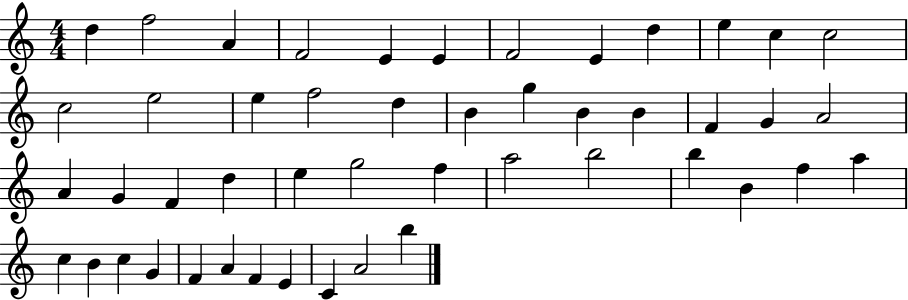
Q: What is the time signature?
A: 4/4